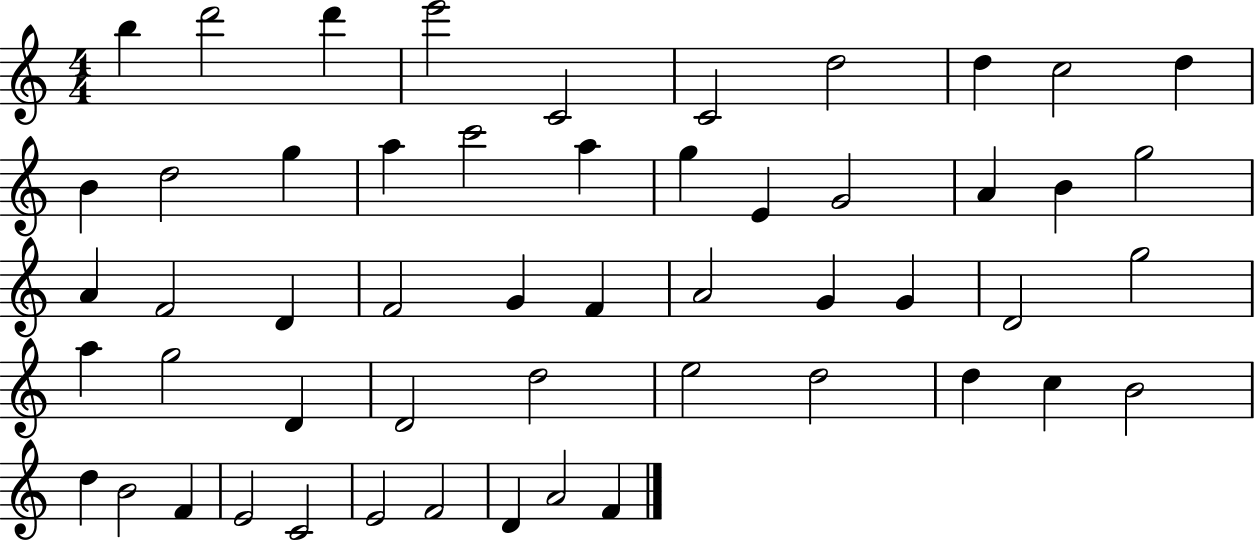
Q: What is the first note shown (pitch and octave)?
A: B5